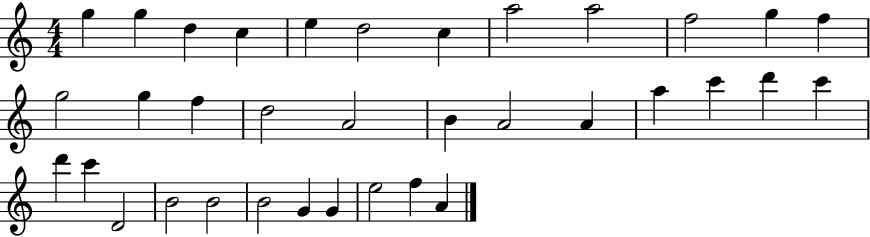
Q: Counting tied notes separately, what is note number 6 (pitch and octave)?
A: D5